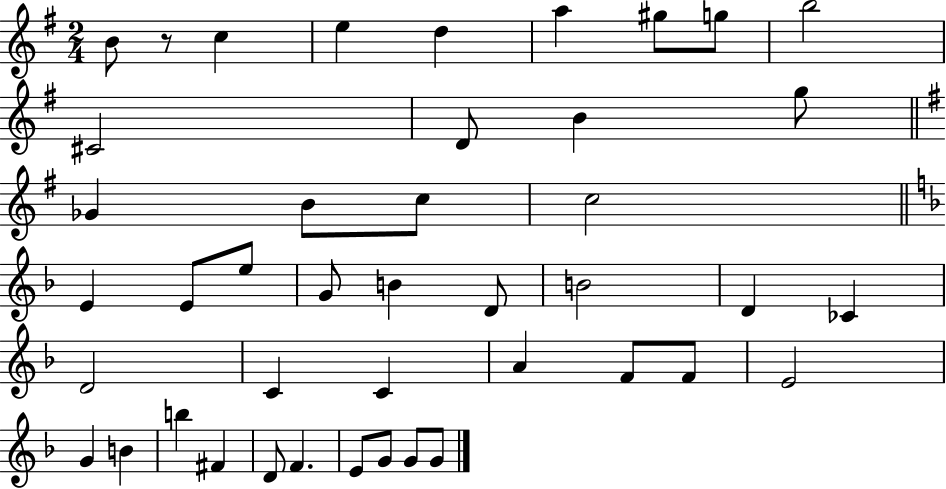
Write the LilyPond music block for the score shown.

{
  \clef treble
  \numericTimeSignature
  \time 2/4
  \key g \major
  b'8 r8 c''4 | e''4 d''4 | a''4 gis''8 g''8 | b''2 | \break cis'2 | d'8 b'4 g''8 | \bar "||" \break \key e \minor ges'4 b'8 c''8 | c''2 | \bar "||" \break \key f \major e'4 e'8 e''8 | g'8 b'4 d'8 | b'2 | d'4 ces'4 | \break d'2 | c'4 c'4 | a'4 f'8 f'8 | e'2 | \break g'4 b'4 | b''4 fis'4 | d'8 f'4. | e'8 g'8 g'8 g'8 | \break \bar "|."
}